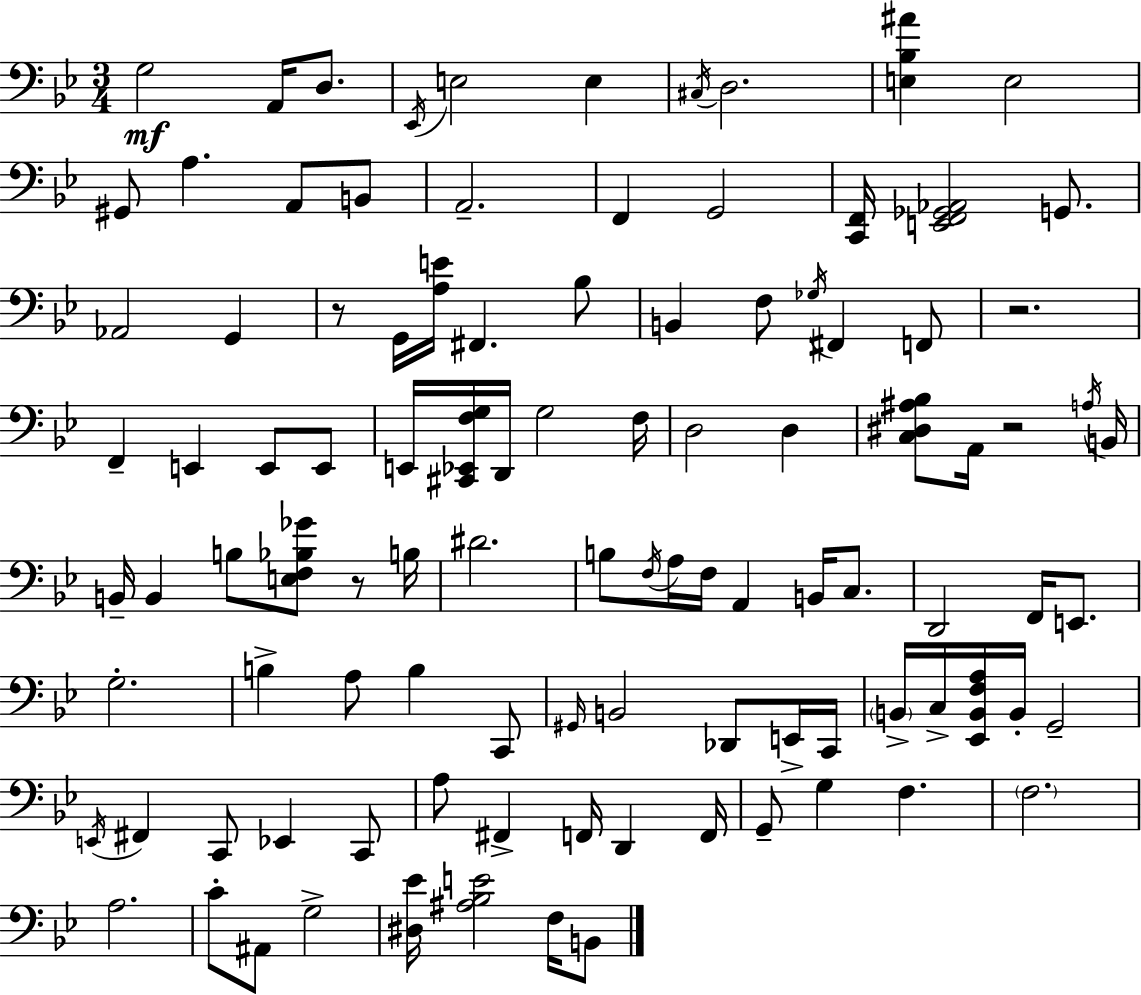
G3/h A2/s D3/e. {Eb2/s} E3/h E3/q {C#3/s} D3/h. [E3,Bb3,A#4]/q E3/h G#2/e A3/q. A2/e B2/e A2/h. F2/q G2/h [C2,F2]/s [E2,F2,Gb2,Ab2]/h G2/e. Ab2/h G2/q R/e G2/s [A3,E4]/s F#2/q. Bb3/e B2/q F3/e {Gb3/s} F#2/q F2/e R/h. F2/q E2/q E2/e E2/e E2/s [C#2,Eb2,F3,G3]/s D2/s G3/h F3/s D3/h D3/q [C3,D#3,A#3,Bb3]/e A2/s R/h {A3/s} B2/s B2/s B2/q B3/e [E3,F3,Bb3,Gb4]/e R/e B3/s D#4/h. B3/e {F3/s} A3/s F3/s A2/q B2/s C3/e. D2/h F2/s E2/e. G3/h. B3/q A3/e B3/q C2/e {G#2/s} B2/h Db2/e E2/s C2/s B2/s C3/s [Eb2,B2,F3,A3]/s B2/s G2/h {E2/s} F#2/q C2/e Eb2/q C2/e A3/e F#2/q F2/s D2/q F2/s G2/e G3/q F3/q. F3/h. A3/h. C4/e A#2/e G3/h [D#3,Eb4]/s [A#3,Bb3,E4]/h F3/s B2/e